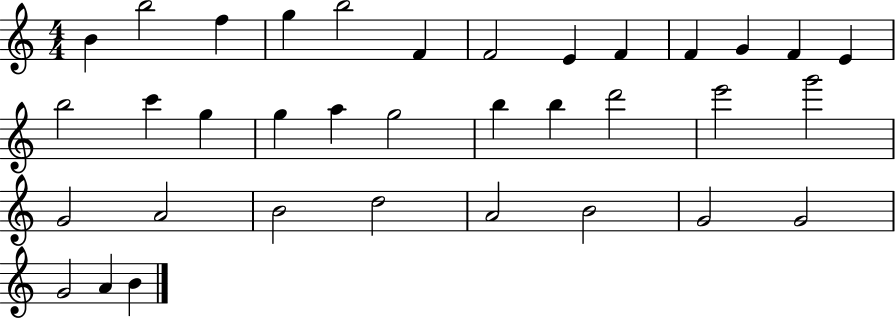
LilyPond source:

{
  \clef treble
  \numericTimeSignature
  \time 4/4
  \key c \major
  b'4 b''2 f''4 | g''4 b''2 f'4 | f'2 e'4 f'4 | f'4 g'4 f'4 e'4 | \break b''2 c'''4 g''4 | g''4 a''4 g''2 | b''4 b''4 d'''2 | e'''2 g'''2 | \break g'2 a'2 | b'2 d''2 | a'2 b'2 | g'2 g'2 | \break g'2 a'4 b'4 | \bar "|."
}